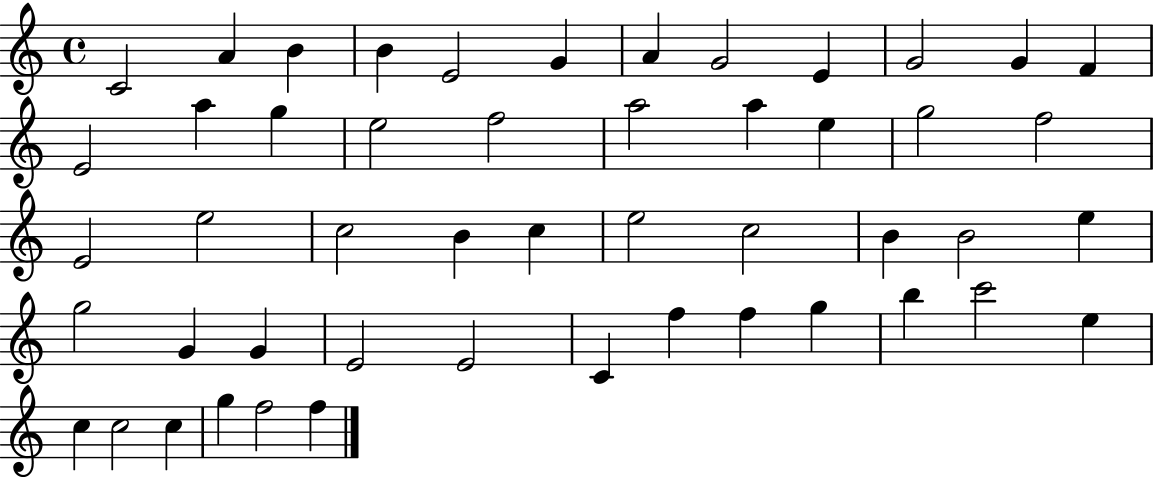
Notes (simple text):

C4/h A4/q B4/q B4/q E4/h G4/q A4/q G4/h E4/q G4/h G4/q F4/q E4/h A5/q G5/q E5/h F5/h A5/h A5/q E5/q G5/h F5/h E4/h E5/h C5/h B4/q C5/q E5/h C5/h B4/q B4/h E5/q G5/h G4/q G4/q E4/h E4/h C4/q F5/q F5/q G5/q B5/q C6/h E5/q C5/q C5/h C5/q G5/q F5/h F5/q